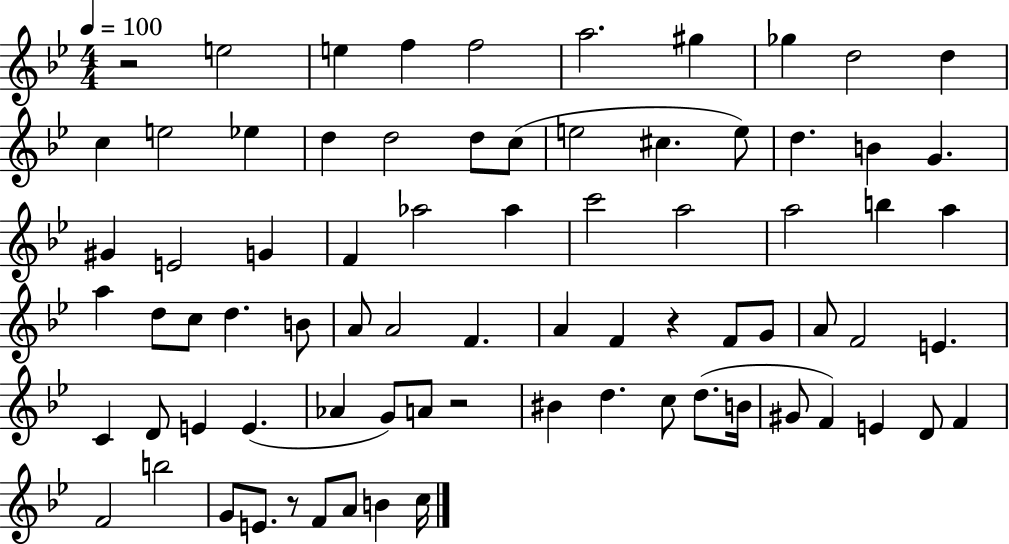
X:1
T:
M:4/4
L:1/8
Q:1/4=100
K:Bb
z4 =e4 | =e2 f2 f4 | a6 ^g2 | _g2 d4 d2 |
c2 =e4 _e2 | d2 d4 d (c | =e4 ^c3 =e) | d3 =B2 G3 |
^G2 =E4 =G2 | F2 _a4 _a2 | c'4 a4 | a4 =b2 a2 |
a2 d c d3 =B | A A4 F3 | A2 F2 z2 F G | A F4 =E3 |
C2 D =E2 (=E3 | _A2 G) =A z4 | ^B2 d3 c (d3/2 =B/2 | ^G F2) =E2 D F2 |
F4 =b4 | G =E3/2 z F A =B2 c/2 |]